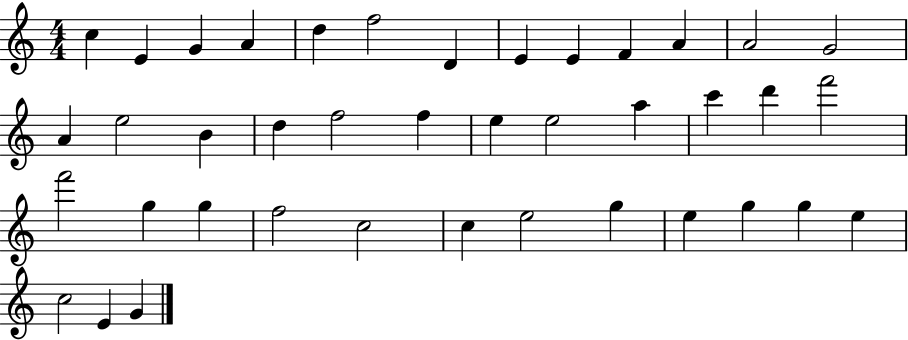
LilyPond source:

{
  \clef treble
  \numericTimeSignature
  \time 4/4
  \key c \major
  c''4 e'4 g'4 a'4 | d''4 f''2 d'4 | e'4 e'4 f'4 a'4 | a'2 g'2 | \break a'4 e''2 b'4 | d''4 f''2 f''4 | e''4 e''2 a''4 | c'''4 d'''4 f'''2 | \break f'''2 g''4 g''4 | f''2 c''2 | c''4 e''2 g''4 | e''4 g''4 g''4 e''4 | \break c''2 e'4 g'4 | \bar "|."
}